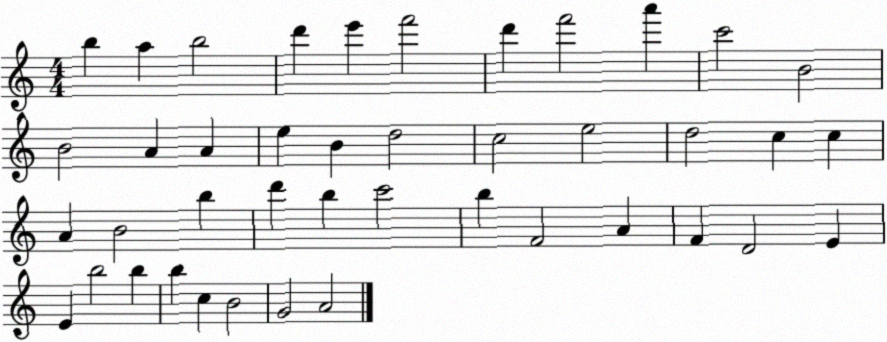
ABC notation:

X:1
T:
M:4/4
L:1/8
K:C
b2 a2 b4 | d'2 e'2 f'4 | d'2 f'4 a'2 | c'4 B4 |
B4 A2 A2 | e2 B2 d4 | c4 e4 | d4 c2 c2 |
A2 B4 b2 | d'2 b2 c'4 | b2 F4 A2 | F2 D4 E2 |
E2 b4 b2 | b2 c2 B4 | G4 A4 |]